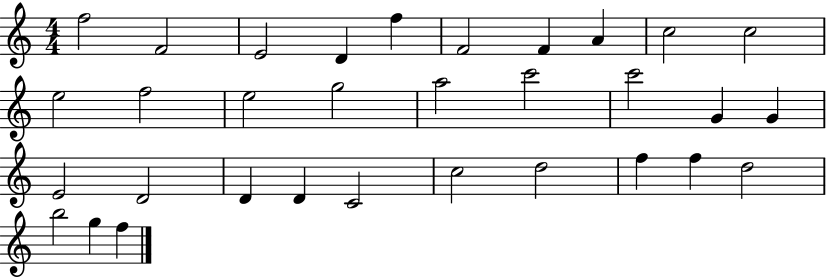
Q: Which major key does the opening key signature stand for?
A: C major